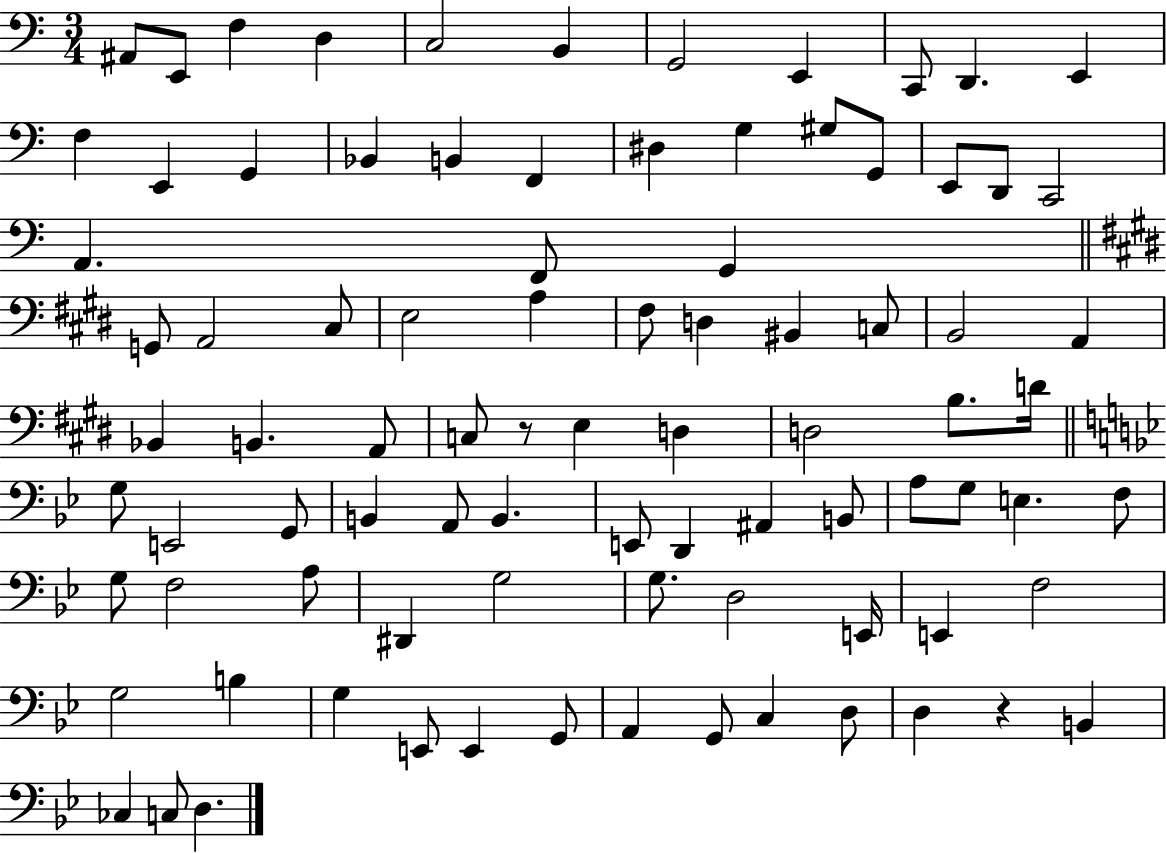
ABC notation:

X:1
T:
M:3/4
L:1/8
K:C clef=bass
^A,, E,, F,2 D,2 | C,4 B,,2 | G,,4 E,,2 | C,, D,,3 E,,2 |
F,2 E,,2 G,,2 | _B,,2 =B,,2 F,,2 | ^D,2 G,2 ^G, =G,, | E,, D,, C,,4 |
A,,3 F,, G,,2 ||
K:E clef=bass
=G,, A,,4 C, | E,4 A,2 | F, =D,2 ^B,,2 =C, | B,,4 A,,2 |
_B,,2 =B,,3 A,, | =C, z E,2 =D,2 | =D,4 B,3/2 =D/2 ||
K:Bb clef=bass
G, =E,,4 G,, | =B,,2 A,, =B,,3 | =E,, D,,2 ^A,,2 =B,, | A, G, =E,3 F, |
G, F,4 A, | ^D,,2 G,4 | G,3/2 D,4 =E,,/2 | =E,,2 F,4 |
G,4 =B,2 | G,2 =E,, =E,,2 G,, | A,,2 G,, C,2 D, | D,2 z2 =B,,2 |
_C,2 =C, D,3 |]